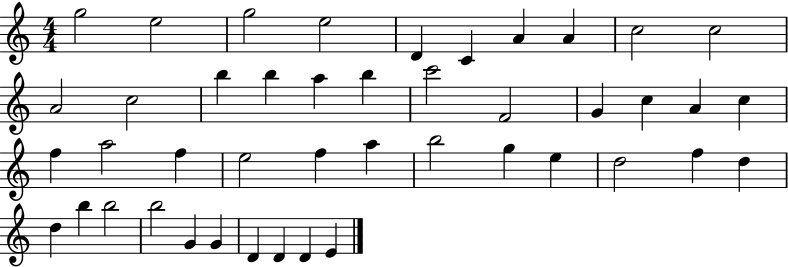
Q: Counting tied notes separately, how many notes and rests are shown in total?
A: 44